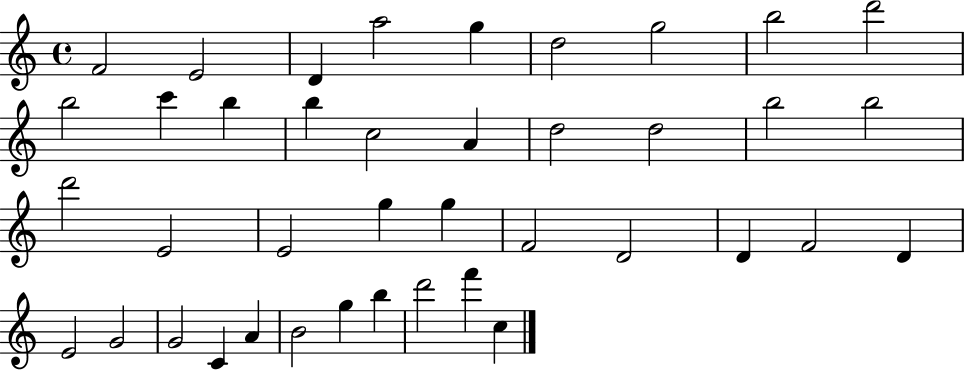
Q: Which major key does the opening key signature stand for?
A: C major